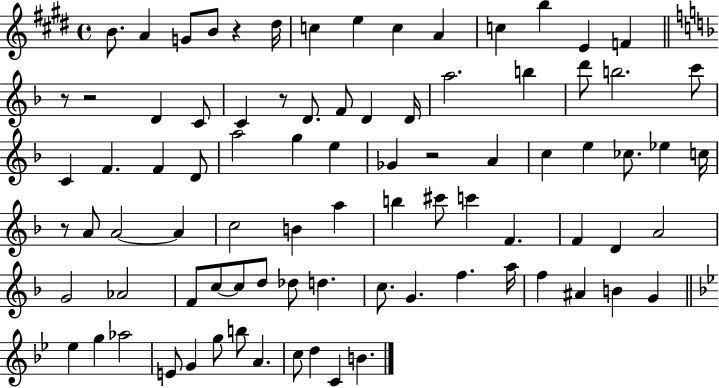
{
  \clef treble
  \time 4/4
  \defaultTimeSignature
  \key e \major
  b'8. a'4 g'8 b'8 r4 dis''16 | c''4 e''4 c''4 a'4 | c''4 b''4 e'4 f'4 | \bar "||" \break \key f \major r8 r2 d'4 c'8 | c'4 r8 d'8. f'8 d'4 d'16 | a''2. b''4 | d'''8 b''2. c'''8 | \break c'4 f'4. f'4 d'8 | a''2 g''4 e''4 | ges'4 r2 a'4 | c''4 e''4 ces''8. ees''4 c''16 | \break r8 a'8 a'2~ a'4 | c''2 b'4 a''4 | b''4 cis'''8 c'''4 f'4. | f'4 d'4 a'2 | \break g'2 aes'2 | f'8 c''8~ c''8 d''8 des''8 d''4. | c''8. g'4. f''4. a''16 | f''4 ais'4 b'4 g'4 | \break \bar "||" \break \key bes \major ees''4 g''4 aes''2 | e'8 g'4 g''8 b''8 a'4. | c''8 d''4 c'4 b'4. | \bar "|."
}